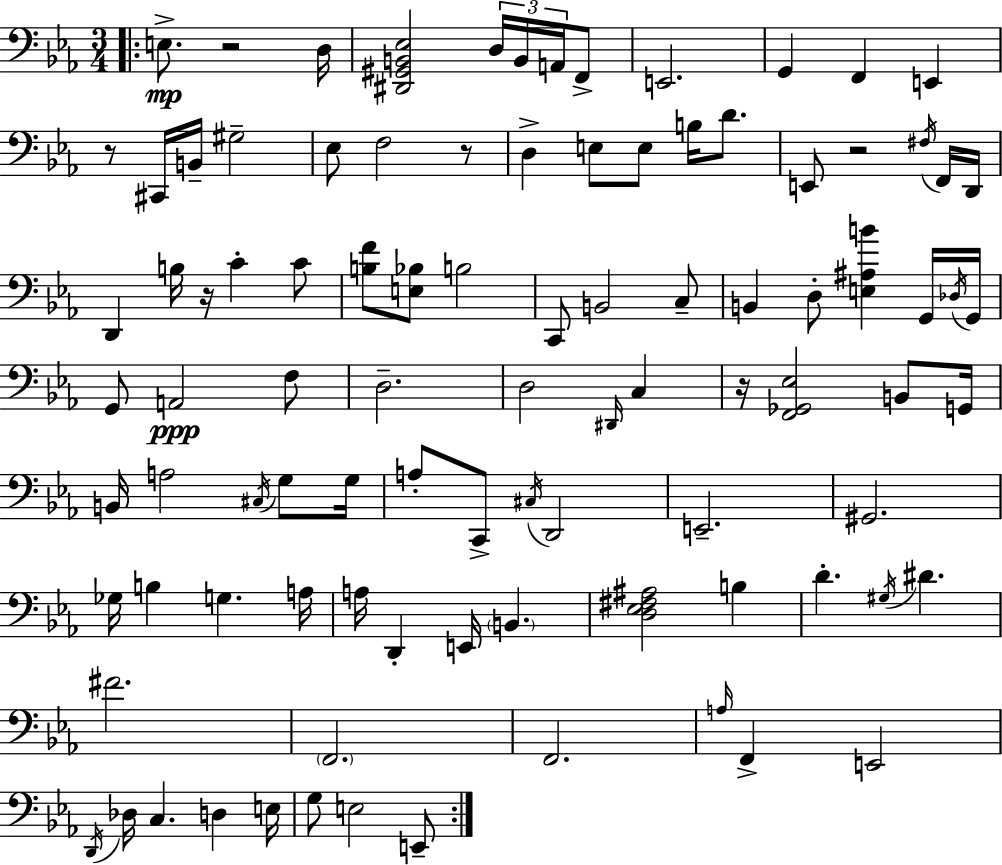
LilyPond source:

{
  \clef bass
  \numericTimeSignature
  \time 3/4
  \key ees \major
  \repeat volta 2 { \bar ".|:" e8.->\mp r2 d16 | <dis, gis, b, ees>2 \tuplet 3/2 { d16 b,16 a,16 } f,8-> | e,2. | g,4 f,4 e,4 | \break r8 cis,16 b,16-- gis2-- | ees8 f2 r8 | d4-> e8 e8 b16 d'8. | e,8 r2 \acciaccatura { fis16 } f,16 d,16 | \break d,4 b16 r16 c'4-. c'8 | <b f'>8 <e bes>8 b2 | c,8 b,2 c8-- | b,4 d8-. <e ais b'>4 g,16 \acciaccatura { des16 } g,16 | \break g,8 a,2\ppp f8 | d2.-- | d2 \grace { dis,16 } c4 | r16 <f, ges, ees>2 b,8 g,16 | \break b,16 a2 \acciaccatura { cis16 } g8 g16 | a8-. c,8-> \acciaccatura { cis16 } d,2 | e,2.-- | gis,2. | \break ges16 b4 g4. a16 | a16 d,4-. e,16 \parenthesize b,4. | <d ees fis ais>2 b4 | d'4.-. \acciaccatura { gis16 } dis'4. | \break fis'2. | \parenthesize f,2. | f,2. | \grace { a16 } f,4-> e,2 | \break \acciaccatura { d,16 } des16 c4. d4 e16 | g8 e2 e,8-- | }
}